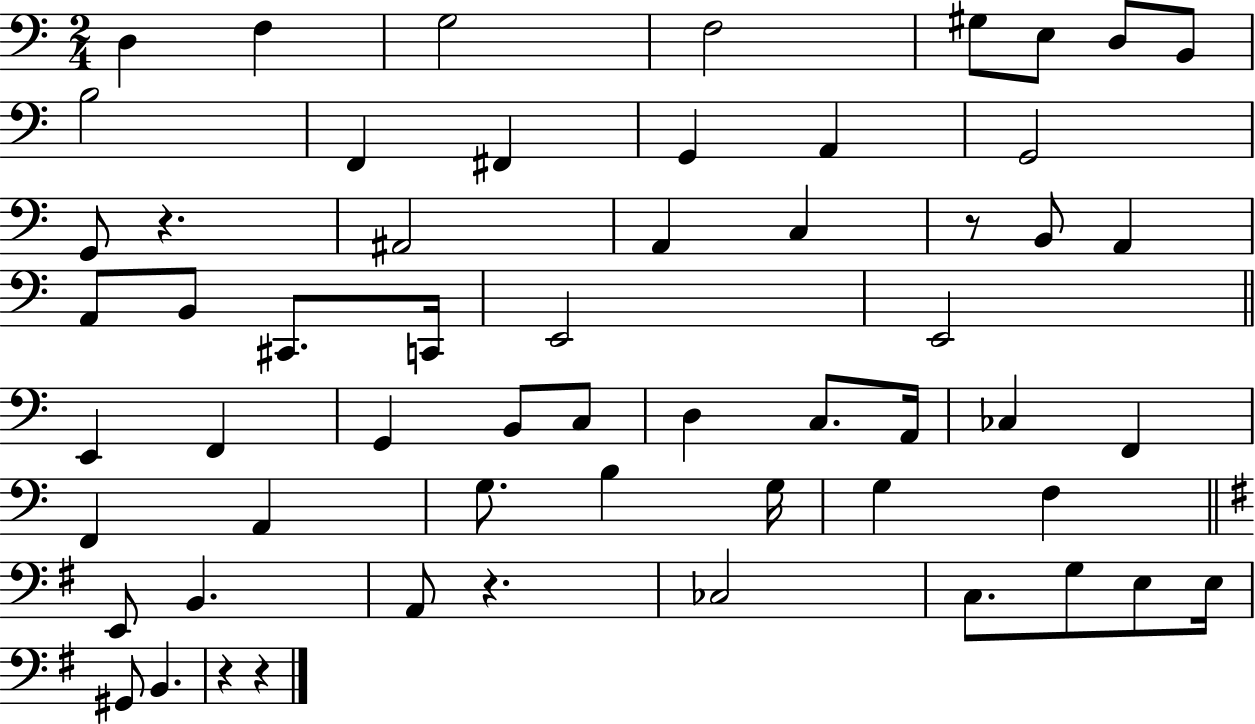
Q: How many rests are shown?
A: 5